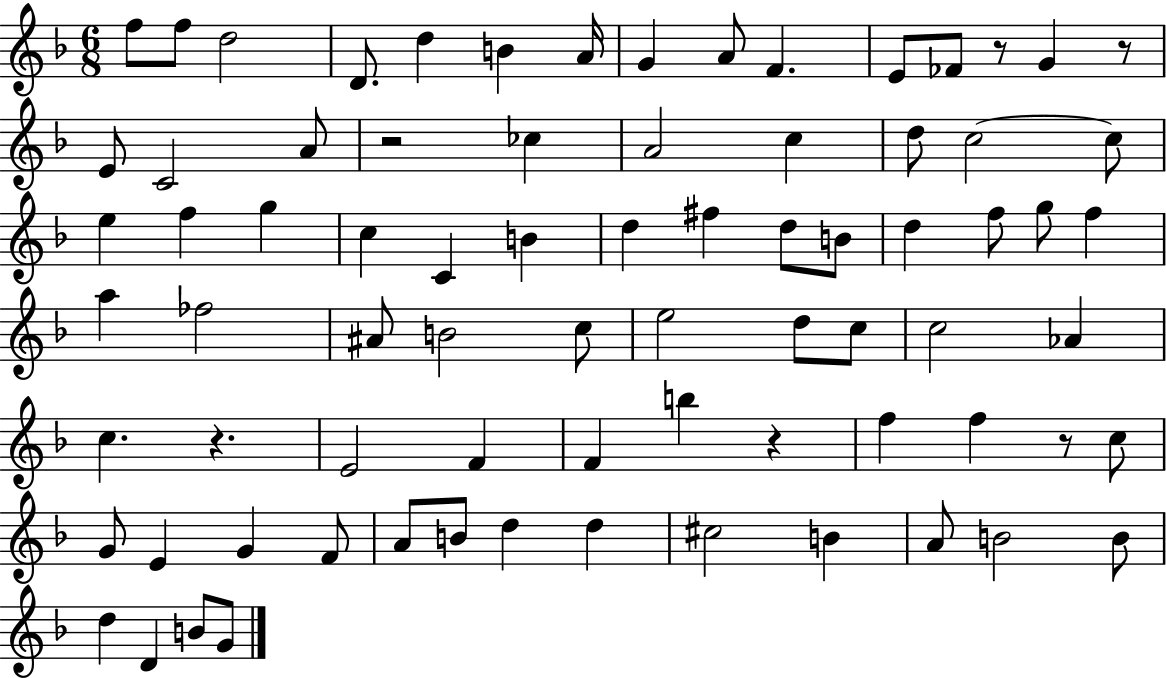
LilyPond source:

{
  \clef treble
  \numericTimeSignature
  \time 6/8
  \key f \major
  f''8 f''8 d''2 | d'8. d''4 b'4 a'16 | g'4 a'8 f'4. | e'8 fes'8 r8 g'4 r8 | \break e'8 c'2 a'8 | r2 ces''4 | a'2 c''4 | d''8 c''2~ c''8 | \break e''4 f''4 g''4 | c''4 c'4 b'4 | d''4 fis''4 d''8 b'8 | d''4 f''8 g''8 f''4 | \break a''4 fes''2 | ais'8 b'2 c''8 | e''2 d''8 c''8 | c''2 aes'4 | \break c''4. r4. | e'2 f'4 | f'4 b''4 r4 | f''4 f''4 r8 c''8 | \break g'8 e'4 g'4 f'8 | a'8 b'8 d''4 d''4 | cis''2 b'4 | a'8 b'2 b'8 | \break d''4 d'4 b'8 g'8 | \bar "|."
}